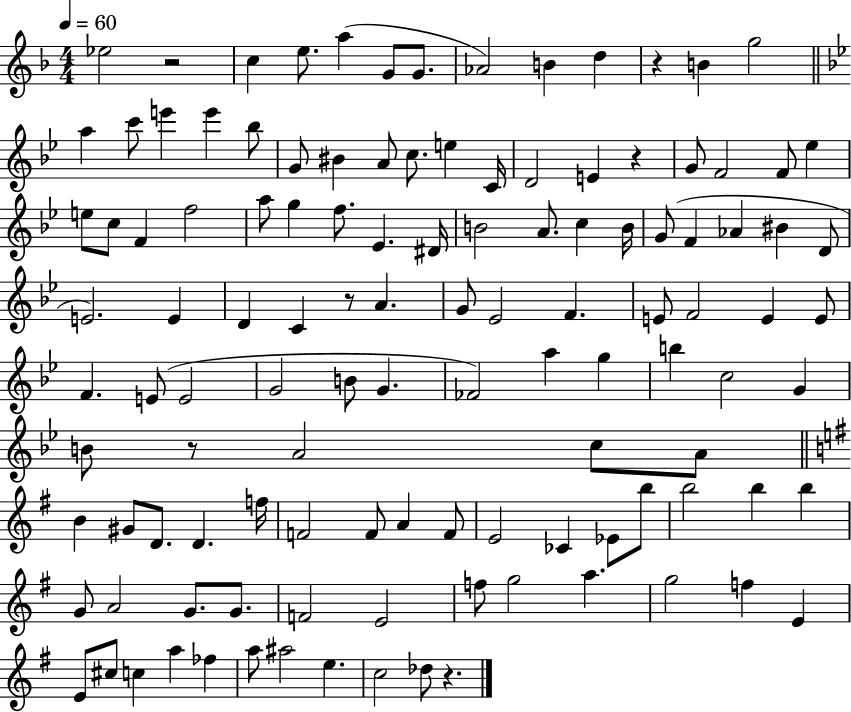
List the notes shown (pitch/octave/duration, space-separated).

Eb5/h R/h C5/q E5/e. A5/q G4/e G4/e. Ab4/h B4/q D5/q R/q B4/q G5/h A5/q C6/e E6/q E6/q Bb5/e G4/e B#4/q A4/e C5/e. E5/q C4/s D4/h E4/q R/q G4/e F4/h F4/e Eb5/q E5/e C5/e F4/q F5/h A5/e G5/q F5/e. Eb4/q. D#4/s B4/h A4/e. C5/q B4/s G4/e F4/q Ab4/q B#4/q D4/e E4/h. E4/q D4/q C4/q R/e A4/q. G4/e Eb4/h F4/q. E4/e F4/h E4/q E4/e F4/q. E4/e E4/h G4/h B4/e G4/q. Fb4/h A5/q G5/q B5/q C5/h G4/q B4/e R/e A4/h C5/e A4/e B4/q G#4/e D4/e. D4/q. F5/s F4/h F4/e A4/q F4/e E4/h Cb4/q Eb4/e B5/e B5/h B5/q B5/q G4/e A4/h G4/e. G4/e. F4/h E4/h F5/e G5/h A5/q. G5/h F5/q E4/q E4/e C#5/e C5/q A5/q Fb5/q A5/e A#5/h E5/q. C5/h Db5/e R/q.